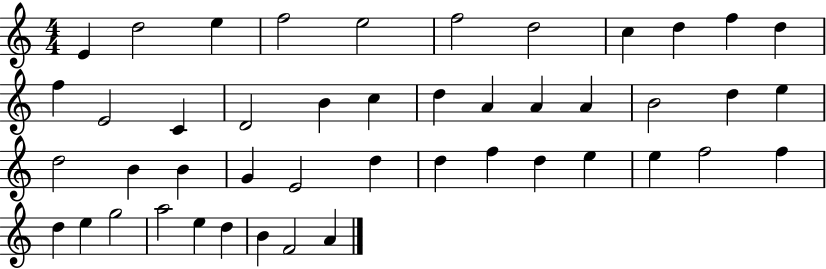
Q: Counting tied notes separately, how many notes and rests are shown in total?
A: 46